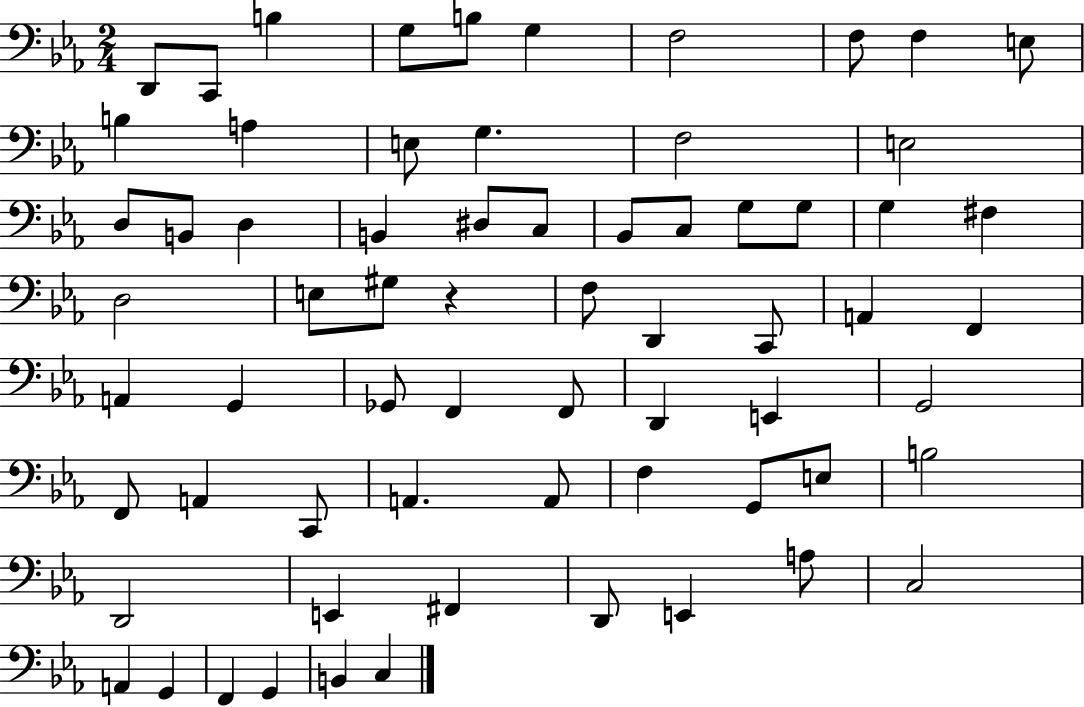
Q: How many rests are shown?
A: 1